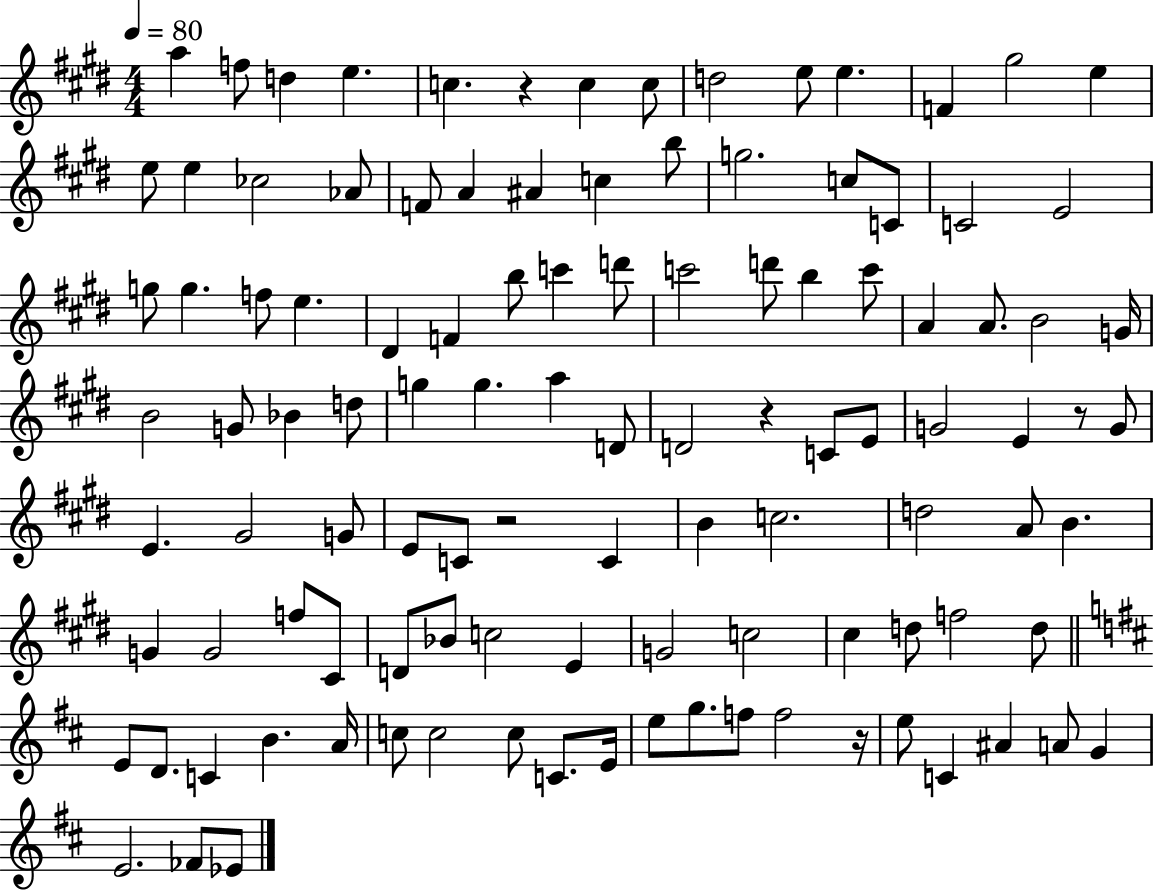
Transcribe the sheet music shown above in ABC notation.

X:1
T:
M:4/4
L:1/8
Q:1/4=80
K:E
a2 =f =d2 e3 | =c3 z2 =c2 =c | =d4 e e3 | =F2 g4 e2 |
e e2 _c4 _A | =F A2 ^A2 =c2 b | =g6 =c =C | =C4 E4 |
=g =g3 =f e3 | D2 =F2 b =c'2 =d' | =c'4 =d' b2 =c' | A2 A3/2 B4 =G/2 |
B4 =G _B2 =d | =g2 =g3 a2 =D | =D4 z2 =C E | =G4 E2 z =G |
E3 G4 =G | E =C z4 =C2 | B2 =c6 | =d4 A B3 |
=G2 =G4 =f C | =D _B =c4 E2 | =G4 =c4 | c2 =d =f4 =d ||
K:D
E D3/2 =C2 B3 A/2 | =c =c4 =c =C3/2 E/2 | e g3/2 =f =f4 z/2 | e =C2 ^A2 =A G2 |
E6 _F _E |]